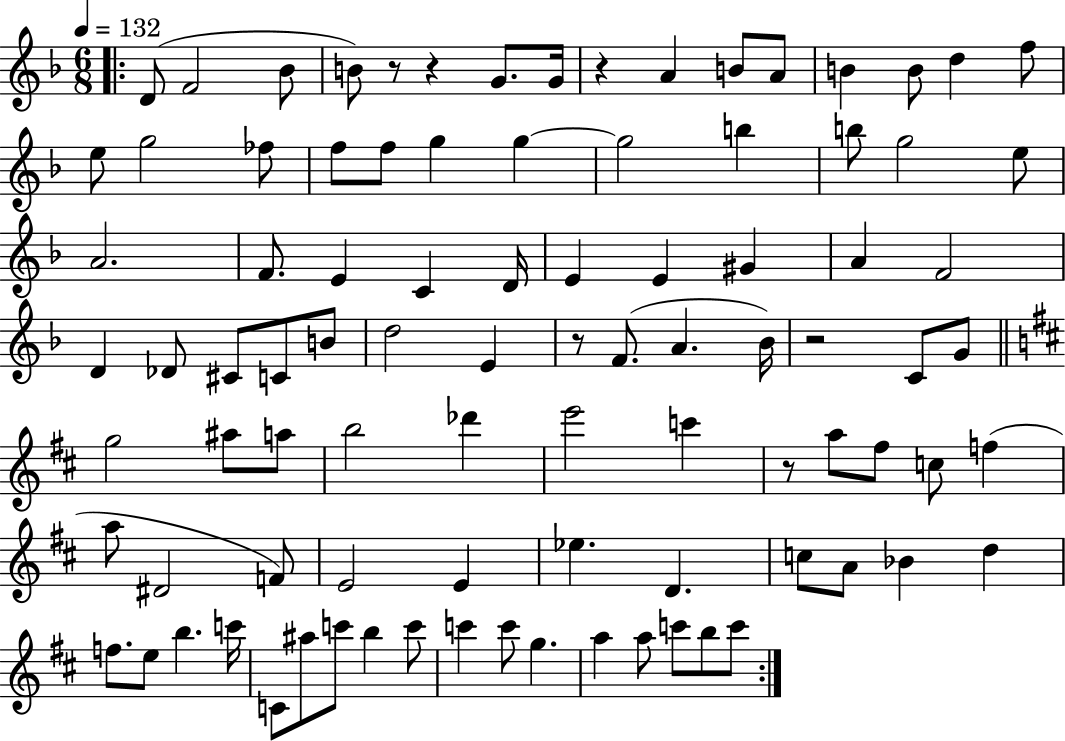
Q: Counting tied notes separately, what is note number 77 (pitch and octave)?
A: B5